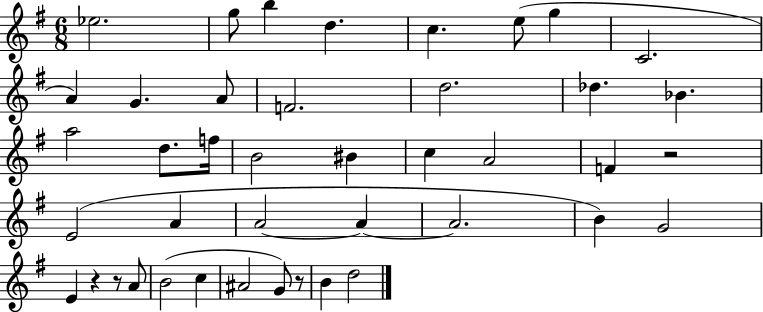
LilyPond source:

{
  \clef treble
  \numericTimeSignature
  \time 6/8
  \key g \major
  ees''2. | g''8 b''4 d''4. | c''4. e''8( g''4 | c'2. | \break a'4) g'4. a'8 | f'2. | d''2. | des''4. bes'4. | \break a''2 d''8. f''16 | b'2 bis'4 | c''4 a'2 | f'4 r2 | \break e'2( a'4 | a'2~ a'4~ | a'2. | b'4) g'2 | \break e'4 r4 r8 a'8 | b'2( c''4 | ais'2 g'8) r8 | b'4 d''2 | \break \bar "|."
}